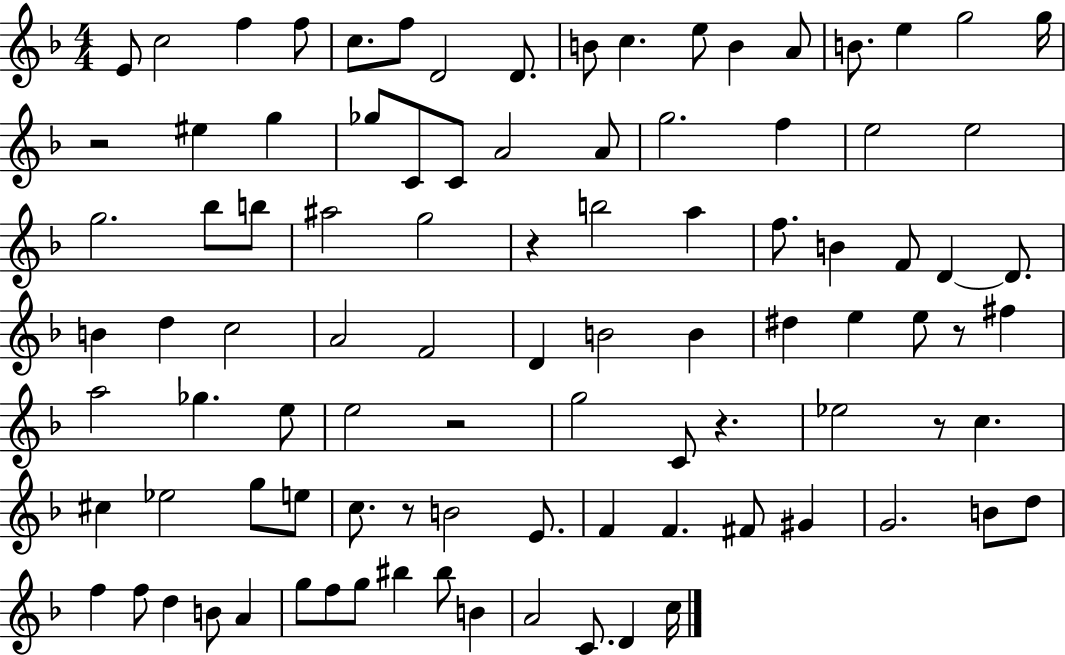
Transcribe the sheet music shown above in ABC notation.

X:1
T:
M:4/4
L:1/8
K:F
E c4 f2 f | c3/2 f D4 D3/2 | =B c3 e =B2 A | =B3/2 e2 g4 g/2 |
z4 ^e2 g2 | _g C C A4 A | g6 f2 | e4 e4 |
g6 b =b | ^a4 g4 | z2 =b4 a2 | f3/2 =B2 F D2- D3/2 |
=B2 d2 c4 | A4 F4 | D2 =B4 =B2 | ^d2 e2 e z ^f2 |
a4 _g3 e | e4 z4 | g4 C z3 | _e4 z c3 |
^c2 _e4 g =e | c3/2 z =B4 E3/2 | F2 F3 ^F ^G2 | G6 =B d |
f2 f d2 =B A2 | g f g ^b2 ^b =B2 | A4 C3/2 D2 c/2 |]